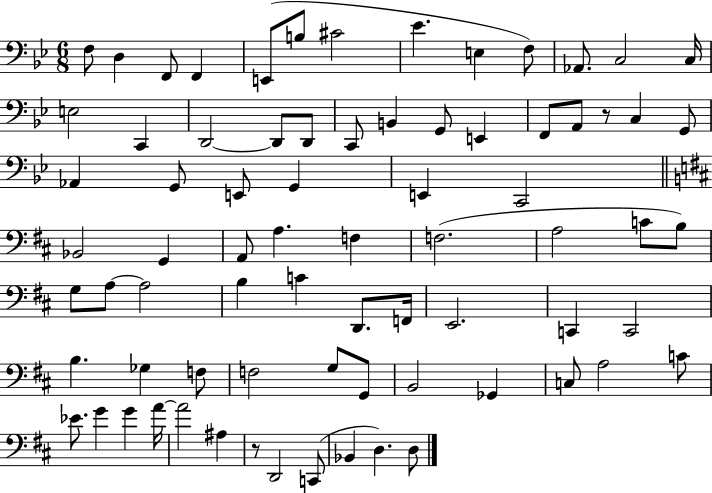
{
  \clef bass
  \numericTimeSignature
  \time 6/8
  \key bes \major
  f8 d4 f,8 f,4 | e,8( b8 cis'2 | ees'4. e4 f8) | aes,8. c2 c16 | \break e2 c,4 | d,2~ d,8 d,8 | c,8 b,4 g,8 e,4 | f,8 a,8 r8 c4 g,8 | \break aes,4 g,8 e,8 g,4 | e,4 c,2 | \bar "||" \break \key b \minor bes,2 g,4 | a,8 a4. f4 | f2.( | a2 c'8 b8) | \break g8 a8~ a2 | b4 c'4 d,8. f,16 | e,2. | c,4 c,2 | \break b4. ges4 f8 | f2 g8 g,8 | b,2 ges,4 | c8 a2 c'8 | \break ees'8. g'4 g'4 a'16~ | a'2 ais4 | r8 d,2 c,8( | bes,4 d4.) d8 | \break \bar "|."
}